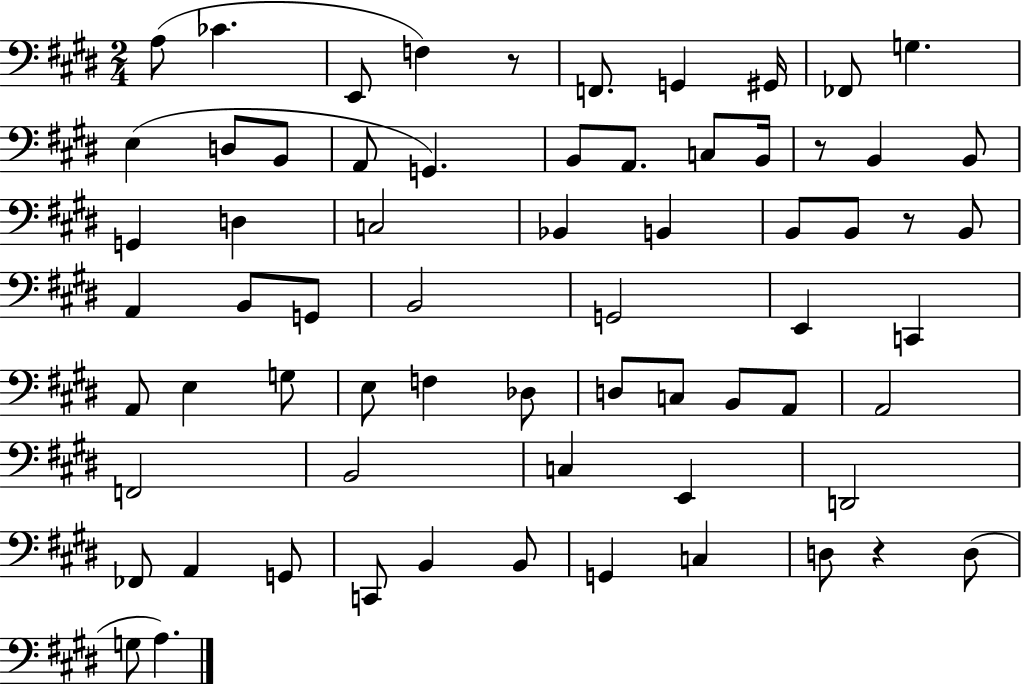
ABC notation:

X:1
T:
M:2/4
L:1/8
K:E clef=bass
(A, _C3 | E,, =F,2) z | =F,,3/2 =G,,2 ^G,,/2 | _F,, =G,3 |
(E,2 =D, B,, | A,, =G,,3) | B,, A,,3/2 =C, B,,/2 | z B,,2 B,, |
=G,,2 =D,2 | =C,4 | _B,,2 =B,,2 | B,, B,, z B,, |
A,,2 B,, =G,, | B,,4 | =G,,4 | E,,2 =C,,2 |
A,, E,2 =G, | E, =F,2 _D, | =D, =C, B,, A,, | A,,4 |
=F,,4 | B,,4 | =C,2 E,,2 | =D,,4 |
_F,, A,,2 =G,, | =C,, B,,2 B,, | =G,,2 =C,2 | =D, z2 (=D, |
=G, A,3) |]